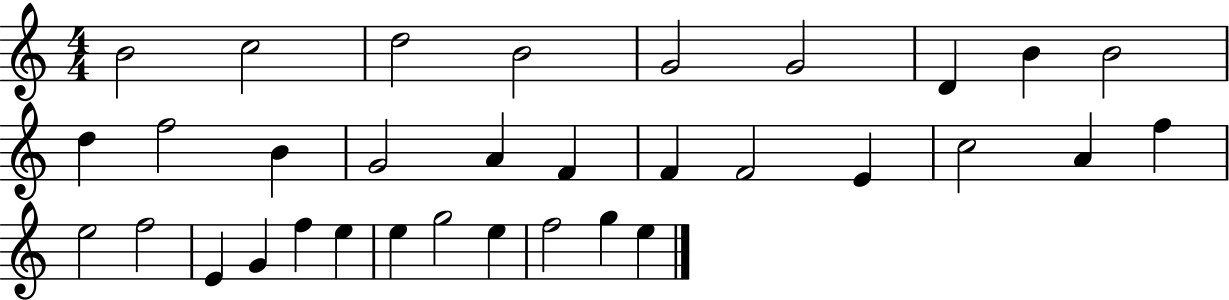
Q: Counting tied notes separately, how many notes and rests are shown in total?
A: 33